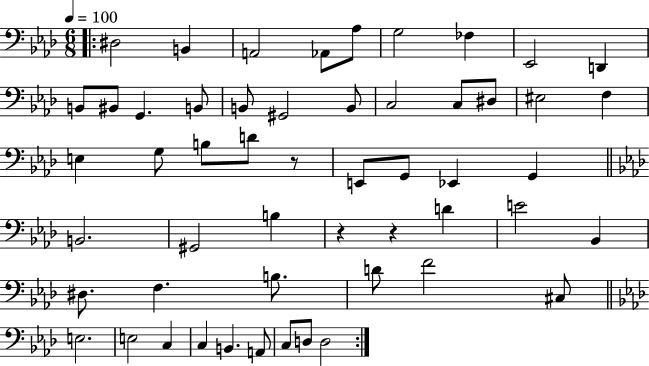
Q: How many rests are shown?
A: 3